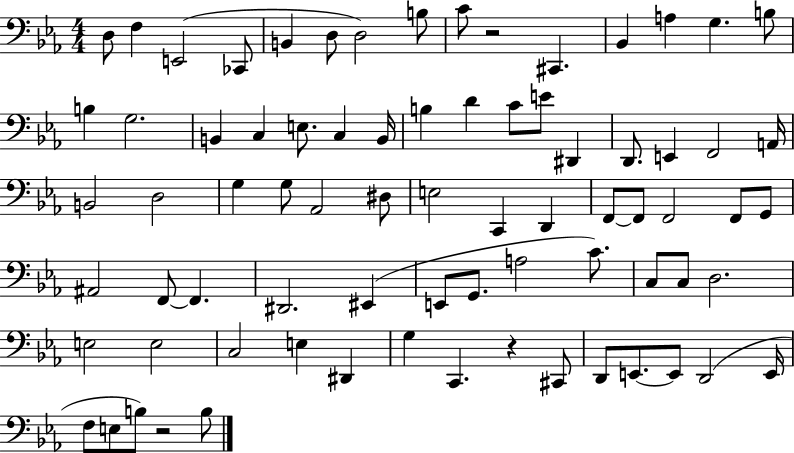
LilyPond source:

{
  \clef bass
  \numericTimeSignature
  \time 4/4
  \key ees \major
  d8 f4 e,2( ces,8 | b,4 d8 d2) b8 | c'8 r2 cis,4. | bes,4 a4 g4. b8 | \break b4 g2. | b,4 c4 e8. c4 b,16 | b4 d'4 c'8 e'8 dis,4 | d,8. e,4 f,2 a,16 | \break b,2 d2 | g4 g8 aes,2 dis8 | e2 c,4 d,4 | f,8~ f,8 f,2 f,8 g,8 | \break ais,2 f,8~ f,4. | dis,2. eis,4( | e,8 g,8. a2 c'8.) | c8 c8 d2. | \break e2 e2 | c2 e4 dis,4 | g4 c,4. r4 cis,8 | d,8 e,8.~ e,8 d,2( e,16 | \break f8 e8 b8) r2 b8 | \bar "|."
}